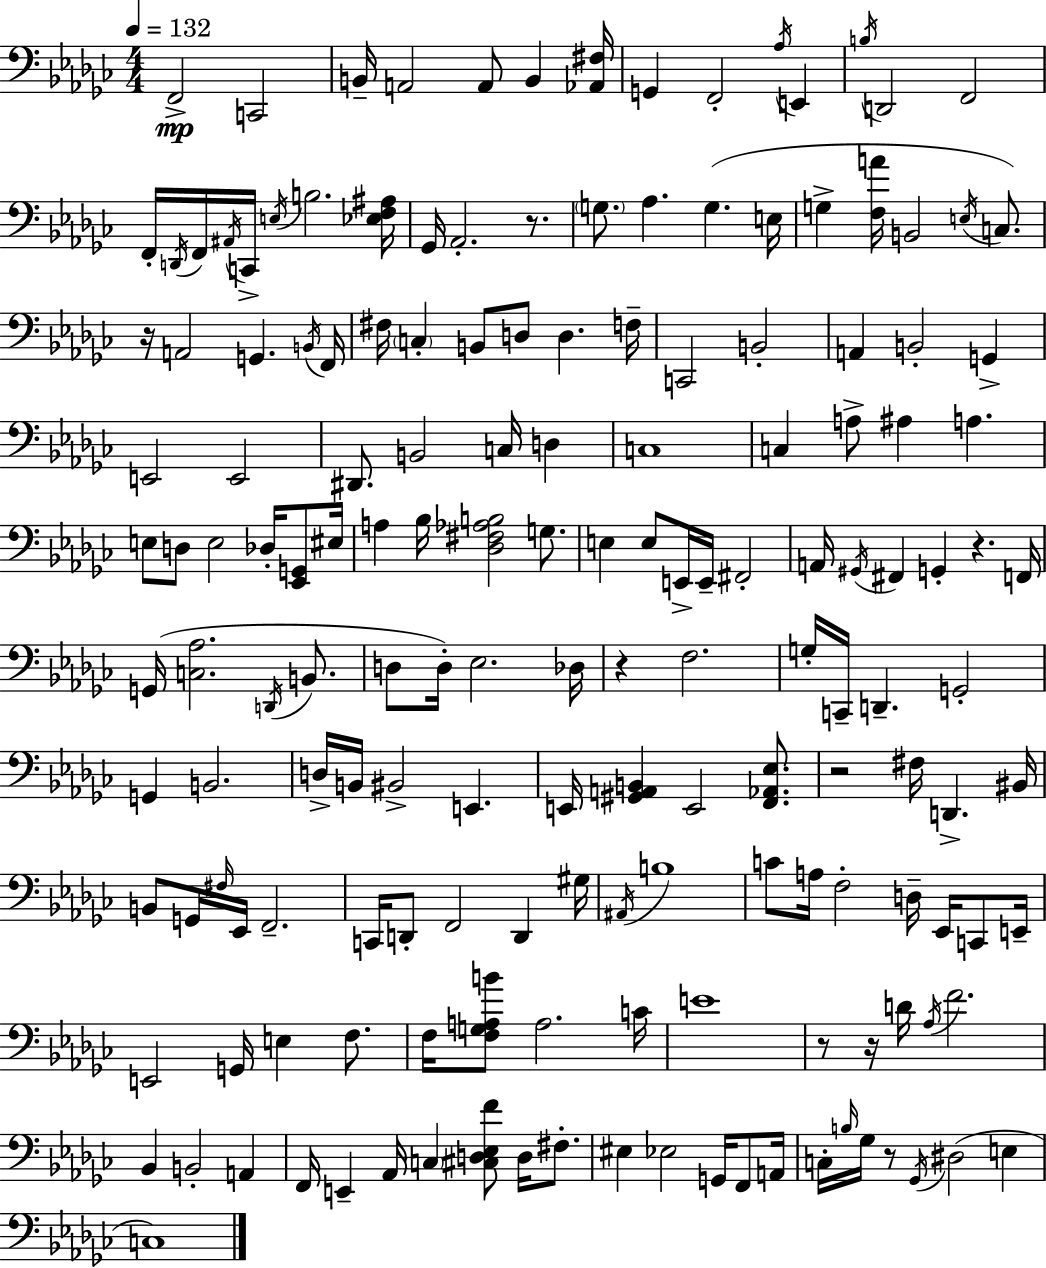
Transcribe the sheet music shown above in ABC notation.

X:1
T:
M:4/4
L:1/8
Q:1/4=132
K:Ebm clef=bass
!mp!!accent!F,,4 =C,,4 | !tenuto!=B,,/2 =A,,4 =A,, =B,,2 [_A,,^F,]/2 | =G,,2 .F,,4 {/A,/2} =E,,2 | {/=B,/2} =D,,4 F,,4 |
.F,,/2 {/=D,,/2} F,,/2 {/^A,,/2} !accent!=C,,/2 {/=E,/2} =B,6 [_E,F,^A,]/2 | G,,/2 .A,,6 z3/2 | =G,3/2 A,3 (=G,3 =E,/2 | !accent!=G,2 [F,=A]/2 =B,,4 {/=E,/2} =C,3/2) |
z/2 =A,,4 =G,,3 {/=B,,/2} F,,/2 | ^F,/2 .=C,2 =B,, =D, =D,3 !tenuto!=F,/2 | =C,,4 .=B,,4 | =A,,2 .=B,,4 !accent!=G,,2 |
=E,,4 =E,,4 | ^D,,3/2 =B,,4 =C,/2 =D,2 | =C,8 | =C,2 !accent!=A, ^A,2 =A,3 |
=E, =D, =E,4 ._D,/2 [_E,,=G,,] ^E,/2 | =A,2 B,/2 [D,^F,_A,=B,]4 =G,3/2 | =E,2 =E, !accent!=E,,/2 !tenuto!=E,,/2 .^F,,4 | =A,,/2 {/^G,,/2} ^F,,2 .=G,,2 z3 =F,,/2 |
(=G,,/2 [=C,A,]6 {/=D,,/2} =B,,3/2 | =D, .=D,/2) E,6 _D,/2 | z2 F,6 | .=G,/2 !tenuto!=C,,/2 !tenuto!=D,,3 .=G,,4 |
=G,,2 =B,,6 | !accent!=D,/2 =B,,/2 !accent!^B,,4 =E,,3 | =E,,/2 [^G,,=A,,=B,,]2 =E,,4 [F,,_A,,_E,]3/2 | z4 ^F,/2 !accent!=D,,3 ^B,,/2 |
=B,, =G,,/2 {^F,/2} E,,/2 !tenuto!=F,,6 | =C,,/2 .=D,, F,,4 =D,,2 ^G,/2 | {/^A,,/2} =B,8 | =C =A,/2 .F,4 !tenuto!=D,/2 E,,/2 =C,, !tenuto!=E,,/2 |
=E,,4 =G,,/2 =E,2 F,3/2 | F,/2 [F,=G,=A,=B] =A,6 =C/2 | =E8 | z z/2 =D/2 {/A,/2} F6 |
B,,2 .=B,,4 =A,,2 | F,,/2 !tenuto!=E,,2 A,,/2 =C,2 [^C,=D,_E,F] =D,/2 .^F,3/2 | ^E,2 _E,4 =G,,/2 F,, =A,,/2 | .=C,/2 {=B,/2} G,/2 z {/G,,/2} (^D,4 =E,2 |
=C,8) |]